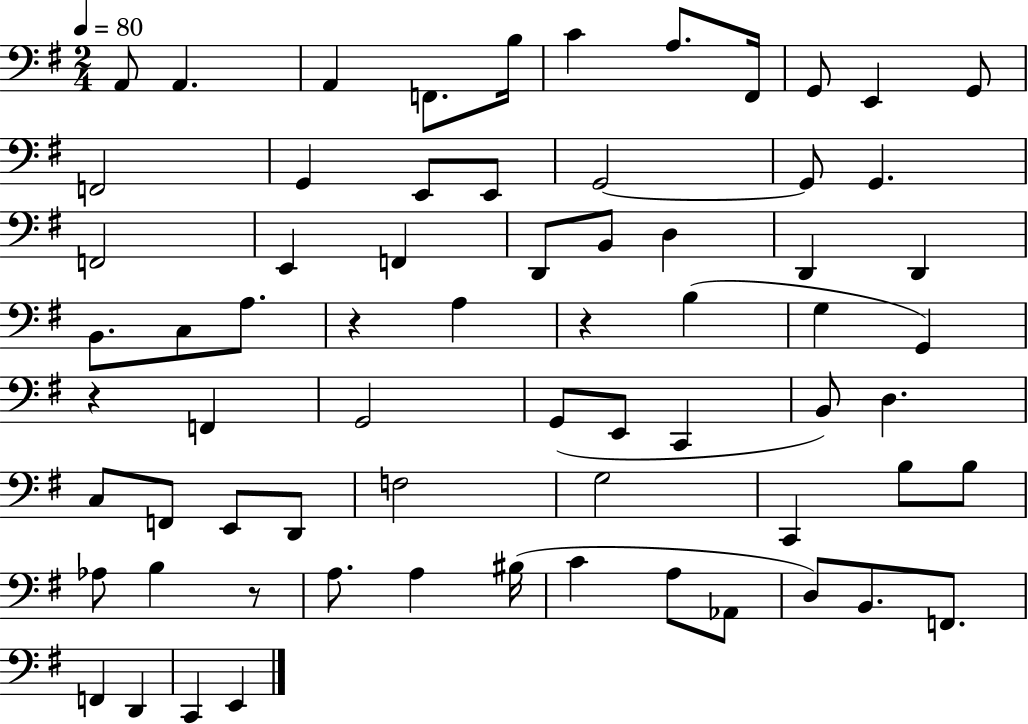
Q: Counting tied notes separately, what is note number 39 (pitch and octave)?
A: B2